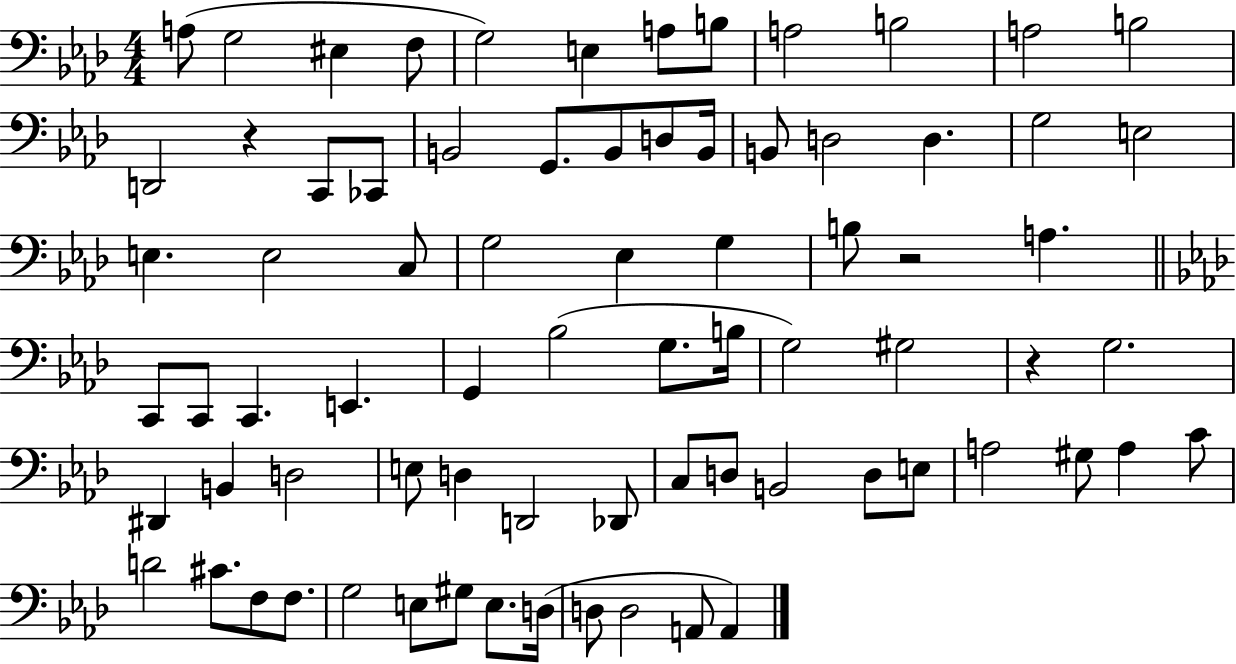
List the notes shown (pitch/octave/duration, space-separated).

A3/e G3/h E#3/q F3/e G3/h E3/q A3/e B3/e A3/h B3/h A3/h B3/h D2/h R/q C2/e Cb2/e B2/h G2/e. B2/e D3/e B2/s B2/e D3/h D3/q. G3/h E3/h E3/q. E3/h C3/e G3/h Eb3/q G3/q B3/e R/h A3/q. C2/e C2/e C2/q. E2/q. G2/q Bb3/h G3/e. B3/s G3/h G#3/h R/q G3/h. D#2/q B2/q D3/h E3/e D3/q D2/h Db2/e C3/e D3/e B2/h D3/e E3/e A3/h G#3/e A3/q C4/e D4/h C#4/e. F3/e F3/e. G3/h E3/e G#3/e E3/e. D3/s D3/e D3/h A2/e A2/q